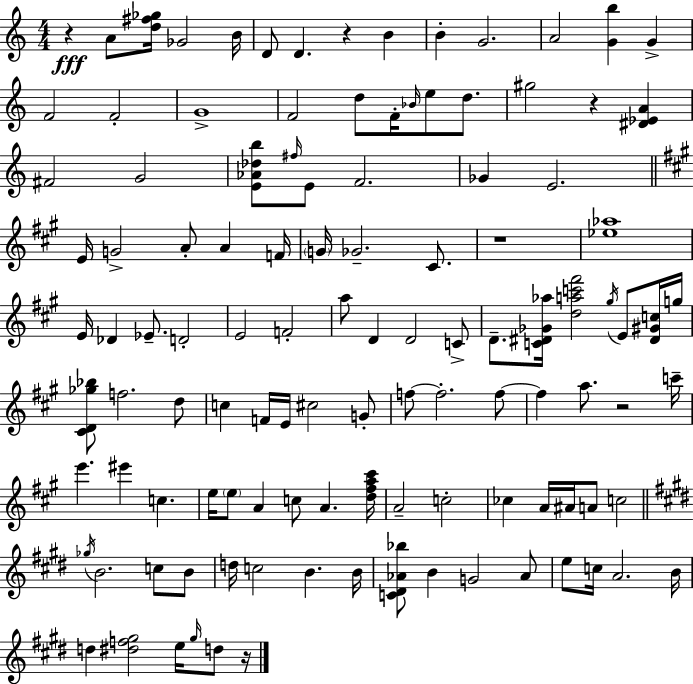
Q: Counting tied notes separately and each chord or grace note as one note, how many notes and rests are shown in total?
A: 114